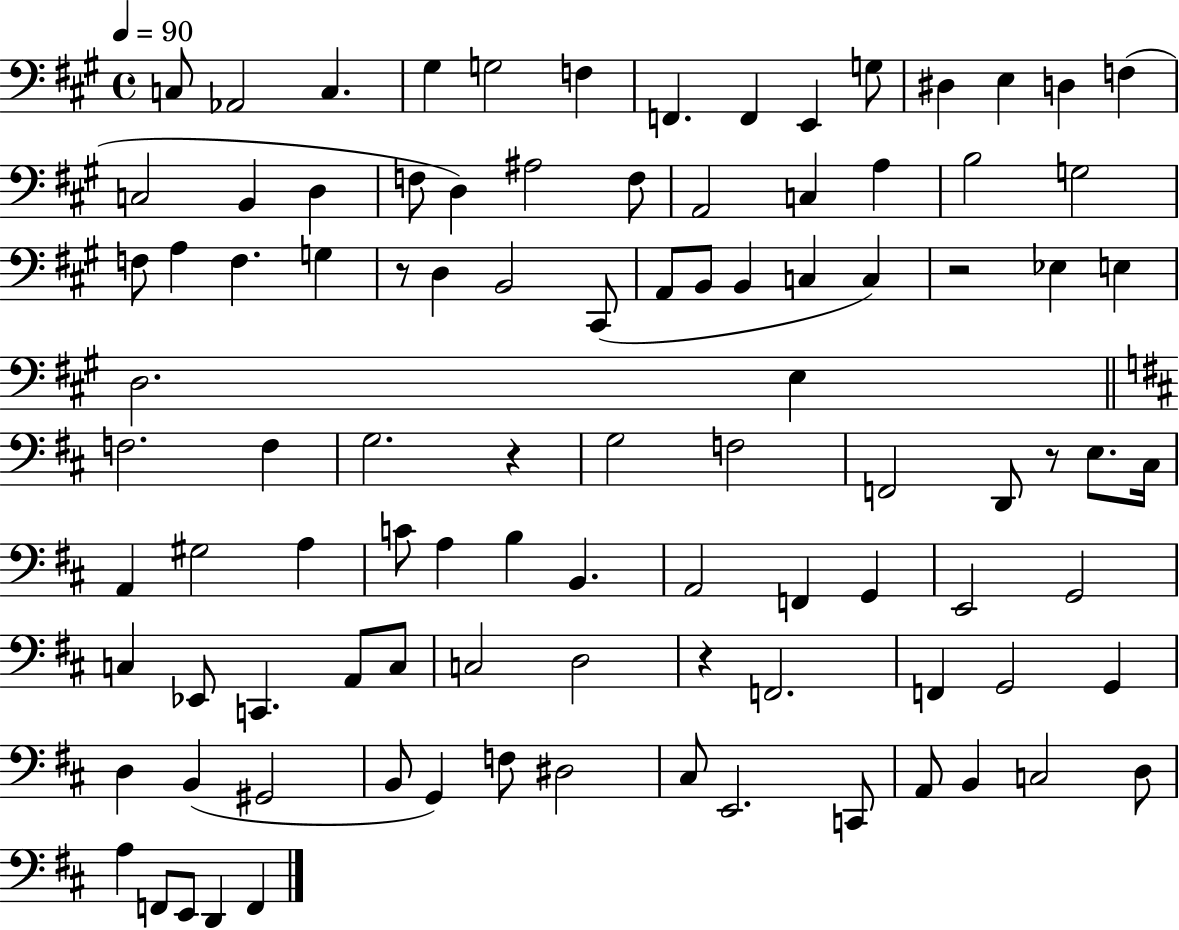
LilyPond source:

{
  \clef bass
  \time 4/4
  \defaultTimeSignature
  \key a \major
  \tempo 4 = 90
  c8 aes,2 c4. | gis4 g2 f4 | f,4. f,4 e,4 g8 | dis4 e4 d4 f4( | \break c2 b,4 d4 | f8 d4) ais2 f8 | a,2 c4 a4 | b2 g2 | \break f8 a4 f4. g4 | r8 d4 b,2 cis,8( | a,8 b,8 b,4 c4 c4) | r2 ees4 e4 | \break d2. e4 | \bar "||" \break \key d \major f2. f4 | g2. r4 | g2 f2 | f,2 d,8 r8 e8. cis16 | \break a,4 gis2 a4 | c'8 a4 b4 b,4. | a,2 f,4 g,4 | e,2 g,2 | \break c4 ees,8 c,4. a,8 c8 | c2 d2 | r4 f,2. | f,4 g,2 g,4 | \break d4 b,4( gis,2 | b,8 g,4) f8 dis2 | cis8 e,2. c,8 | a,8 b,4 c2 d8 | \break a4 f,8 e,8 d,4 f,4 | \bar "|."
}